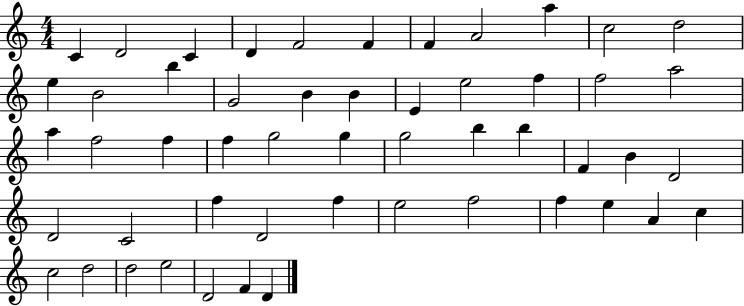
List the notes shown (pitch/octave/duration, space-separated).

C4/q D4/h C4/q D4/q F4/h F4/q F4/q A4/h A5/q C5/h D5/h E5/q B4/h B5/q G4/h B4/q B4/q E4/q E5/h F5/q F5/h A5/h A5/q F5/h F5/q F5/q G5/h G5/q G5/h B5/q B5/q F4/q B4/q D4/h D4/h C4/h F5/q D4/h F5/q E5/h F5/h F5/q E5/q A4/q C5/q C5/h D5/h D5/h E5/h D4/h F4/q D4/q